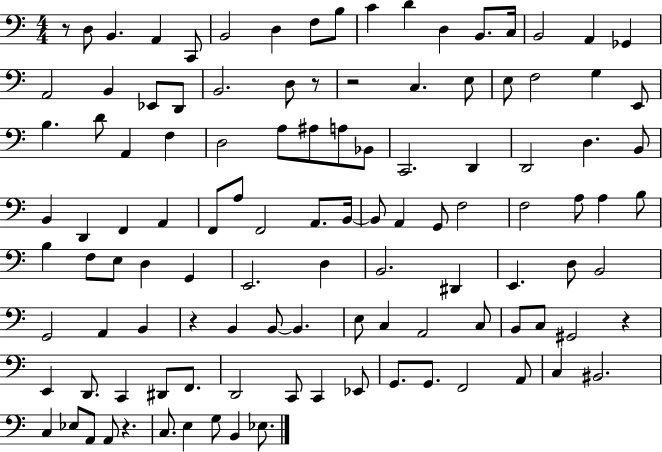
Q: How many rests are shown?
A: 6